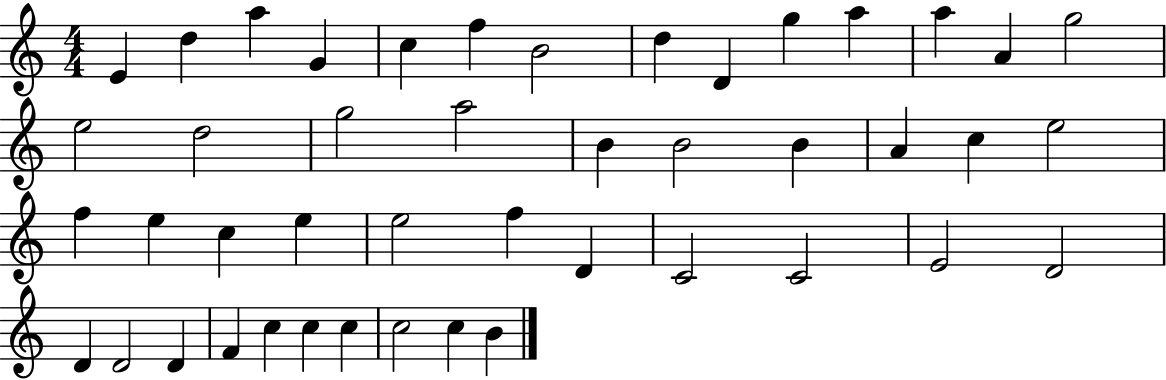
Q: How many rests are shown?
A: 0